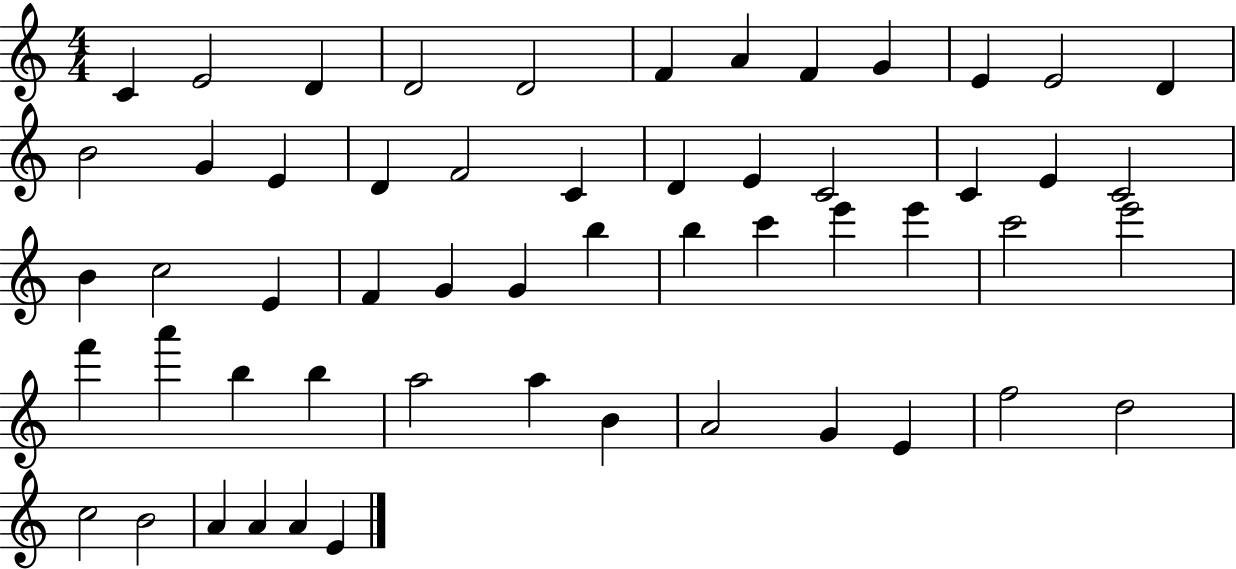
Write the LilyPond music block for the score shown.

{
  \clef treble
  \numericTimeSignature
  \time 4/4
  \key c \major
  c'4 e'2 d'4 | d'2 d'2 | f'4 a'4 f'4 g'4 | e'4 e'2 d'4 | \break b'2 g'4 e'4 | d'4 f'2 c'4 | d'4 e'4 c'2 | c'4 e'4 c'2 | \break b'4 c''2 e'4 | f'4 g'4 g'4 b''4 | b''4 c'''4 e'''4 e'''4 | c'''2 e'''2 | \break f'''4 a'''4 b''4 b''4 | a''2 a''4 b'4 | a'2 g'4 e'4 | f''2 d''2 | \break c''2 b'2 | a'4 a'4 a'4 e'4 | \bar "|."
}